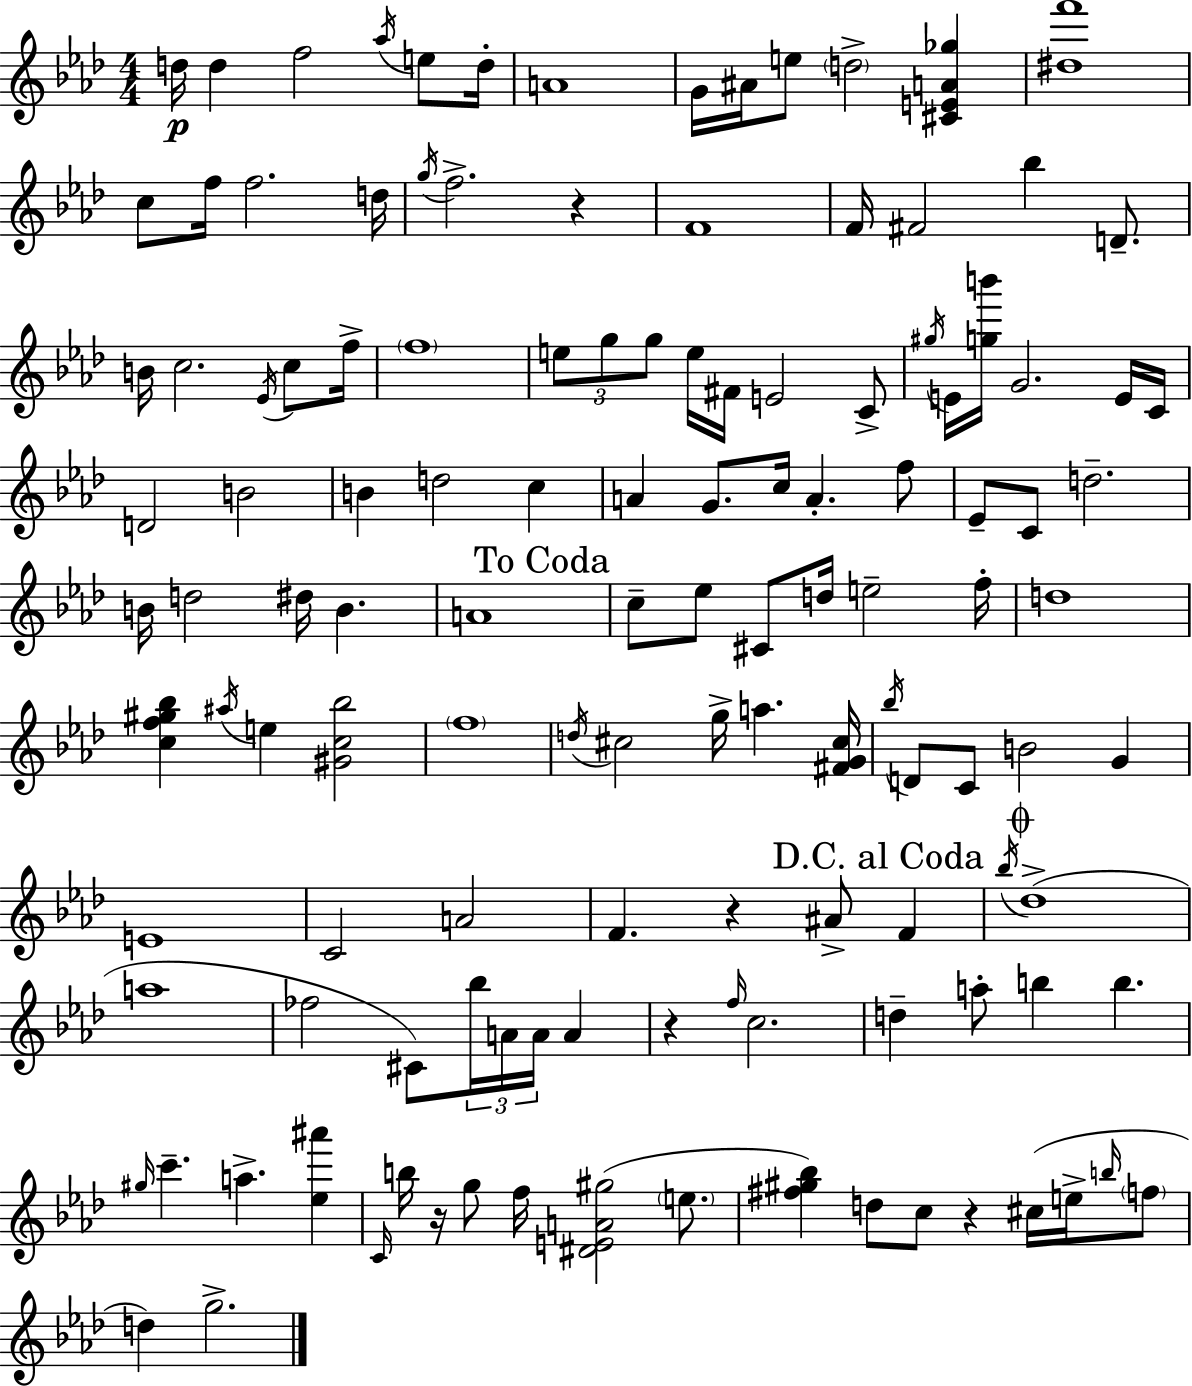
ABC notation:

X:1
T:
M:4/4
L:1/8
K:Fm
!p!=d/2 =d2 f4 {/a/2} =e .=d/2 | =A8 | G/2 ^A/2 =e !accent!=d4 [^C=E=A_g]2 | [^df']8 |
c f/2 f6 =d/2 | {/g/2} !accent!f6 z2 | F8 | F/2 ^F4 b2 !tenuto!=D3/2 |
=B/2 c6 {/E/2} c !accent!f/2 | f8 | (3=e g g =e/2 ^F/2 =E4 !accent!C | {/^g/2} =E/2 [=g=b']/2 =G6 =E/2 C/2 |
=D4 =B4 | =B2 =d4 c2 | =A2 G3/2 c/2 .=A3 f | !tenuto!E C !tenuto!=d6 |
=B/2 =d4 ^d/2 =B3 | =A8 "^To Coda"| !tenuto!c e ^C =d/2 !tenuto!=e4 .f/2 | =d8 |
[cf^gb]2 {/^a/2} =e2 [^Gcb]4 | f8 | {/=d/2} ^c4 !accent!g/2 =a3 [^FG^c]/2 | {/b/2} =D C =B4 G2 |
=E8 | C4 =A4 | F3 z2 !accent!^A F2 "^D.C. al Coda"| {/b/2} (!coda!!accent!d8 |
=a8 | _f4 ^C) (3b/2 =A/2 =A/2 =A2 | z2 {f/2} c6 | !tenuto!=d2 .=a =b2 =b3 |
{^g/2} !tenuto!c'3 !accent!=a3 [e^a']2 | {C/2} =b/2 z/2 g f/2 ([^D=E=A^g]4 =e3/2 | [^f^gb]2) =d c z2 (^c/2 !accent!=e/2 {=b/2} =f | =d2) !accent!g6 |]